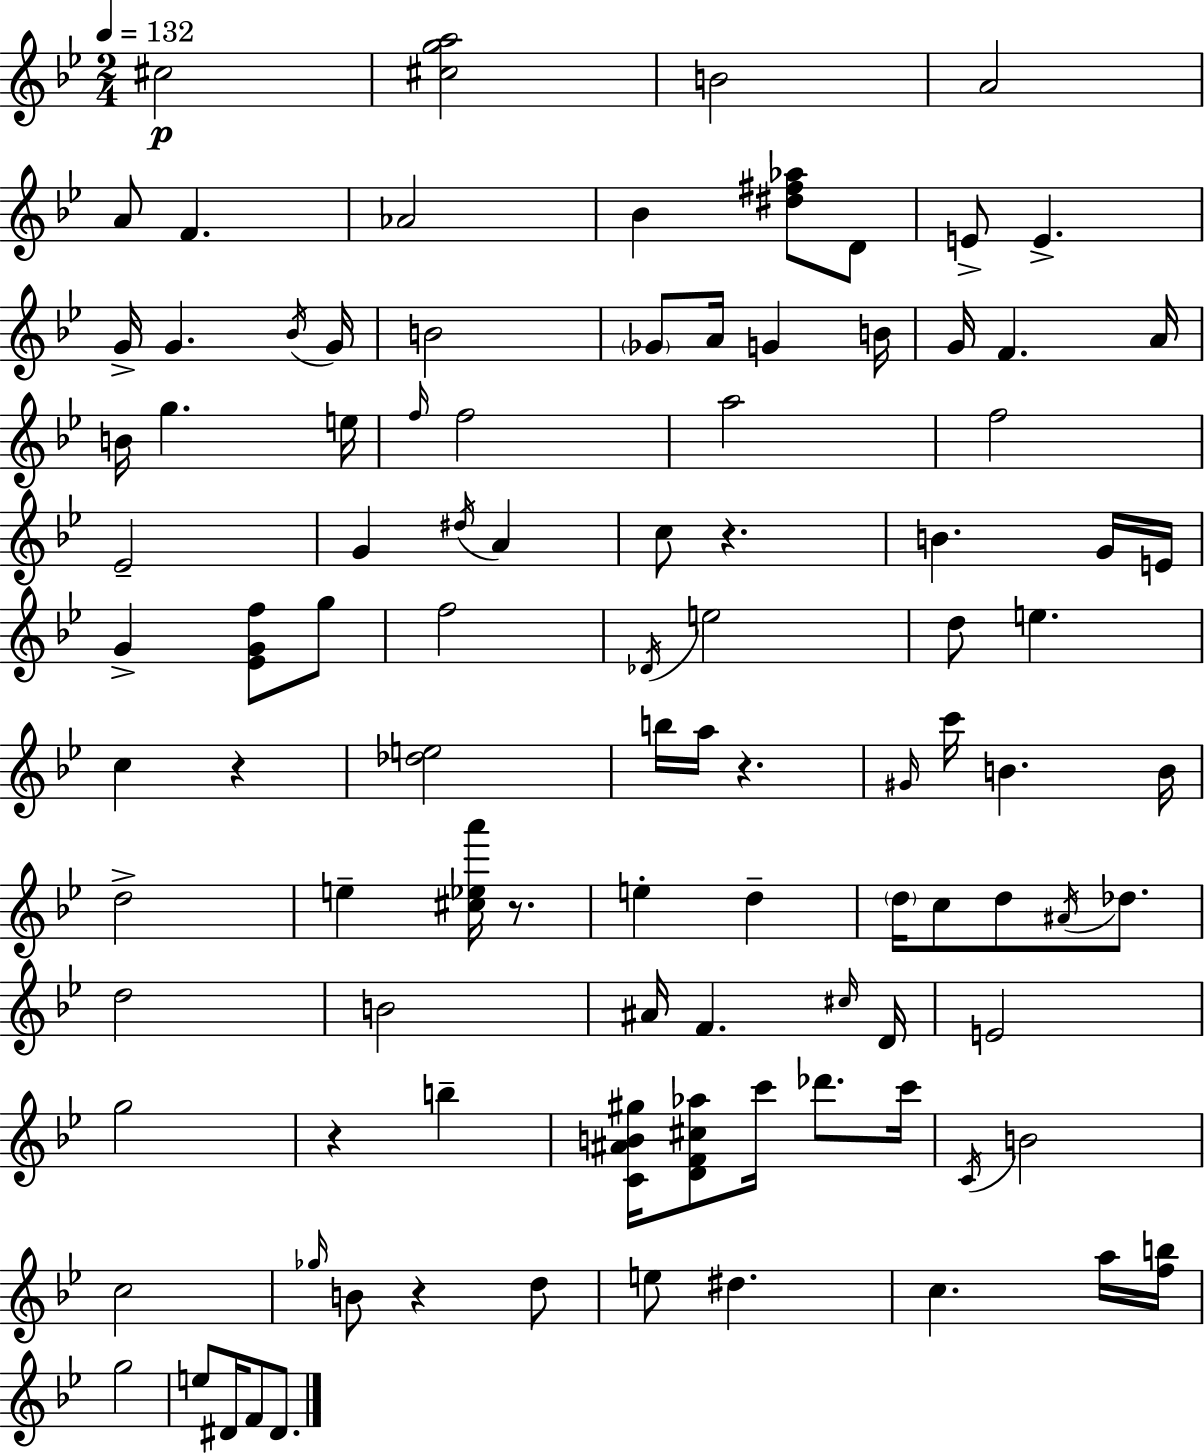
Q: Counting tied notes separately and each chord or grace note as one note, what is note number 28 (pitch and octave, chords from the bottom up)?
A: F5